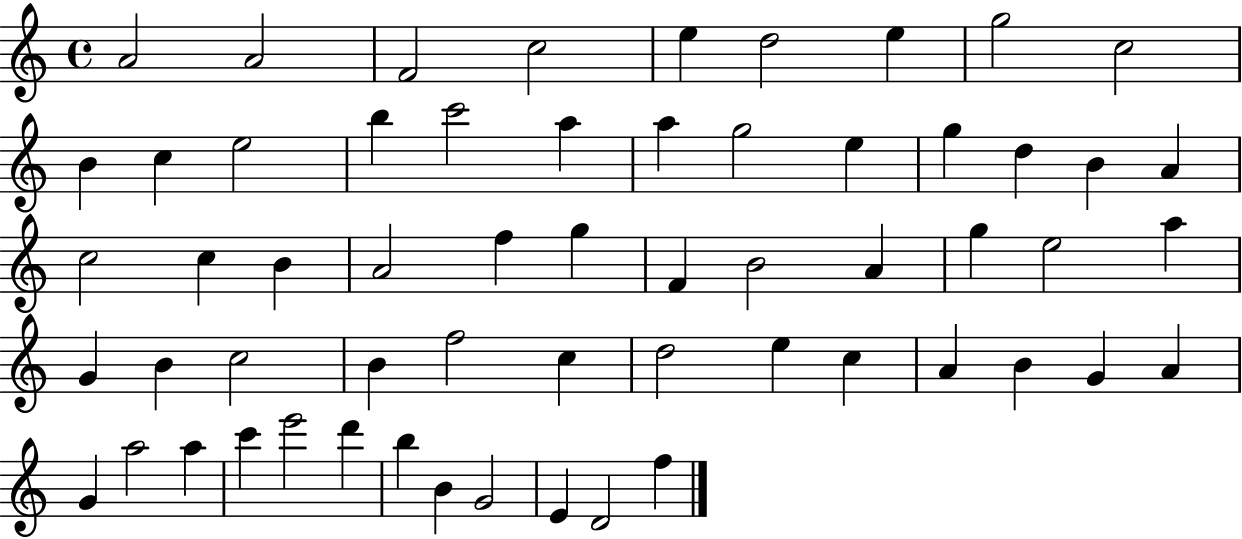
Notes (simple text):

A4/h A4/h F4/h C5/h E5/q D5/h E5/q G5/h C5/h B4/q C5/q E5/h B5/q C6/h A5/q A5/q G5/h E5/q G5/q D5/q B4/q A4/q C5/h C5/q B4/q A4/h F5/q G5/q F4/q B4/h A4/q G5/q E5/h A5/q G4/q B4/q C5/h B4/q F5/h C5/q D5/h E5/q C5/q A4/q B4/q G4/q A4/q G4/q A5/h A5/q C6/q E6/h D6/q B5/q B4/q G4/h E4/q D4/h F5/q